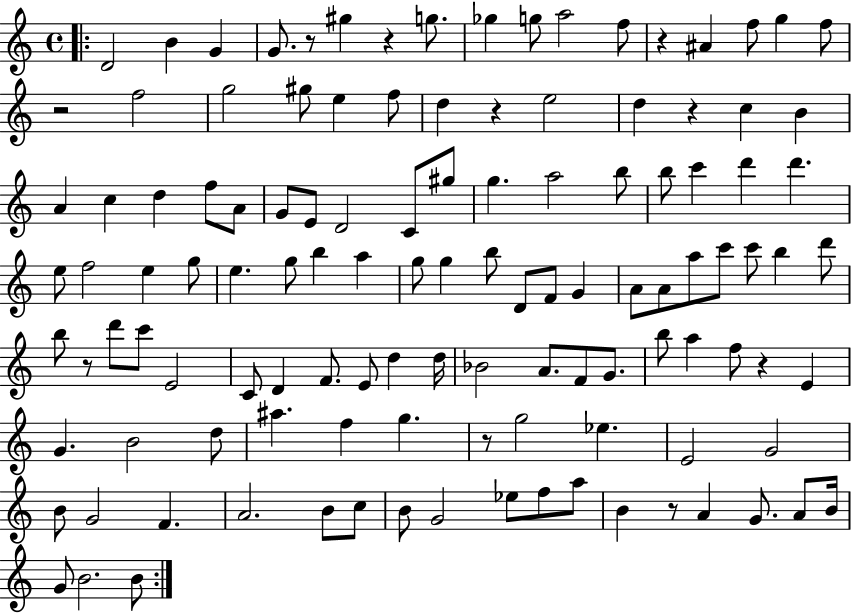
X:1
T:
M:C
L:1/8
K:C
|: D4 B2 G2 | G3/2 z ^g2 z2 =g3/2 | _g2 =g a4 f | z2 ^A2 f g2 f |
z4 f4 | g4 ^g e2 f | d2 z2 e4 | d2 z2 c2 B2 |
A2 c2 d2 f A | G E D4 C ^g | g3 a4 b | b c'2 d'2 d'3 |
e f4 e2 g | e3 g b2 a2 | g g2 b D F G2 | A A a c' c' b2 d' |
b z d' c' E4 | C D2 F3/2 E d2 d/2 | _B4 A3/2 F G3/2 | b a2 f z2 E2 |
G3 B4 d | ^a3 f2 g3 | z g4 _e3 | E4 G4 |
B G4 F3 | A6 B c | B G4 _e f a | B2 z A2 G3/2 A B/2 |
G B6 B :|